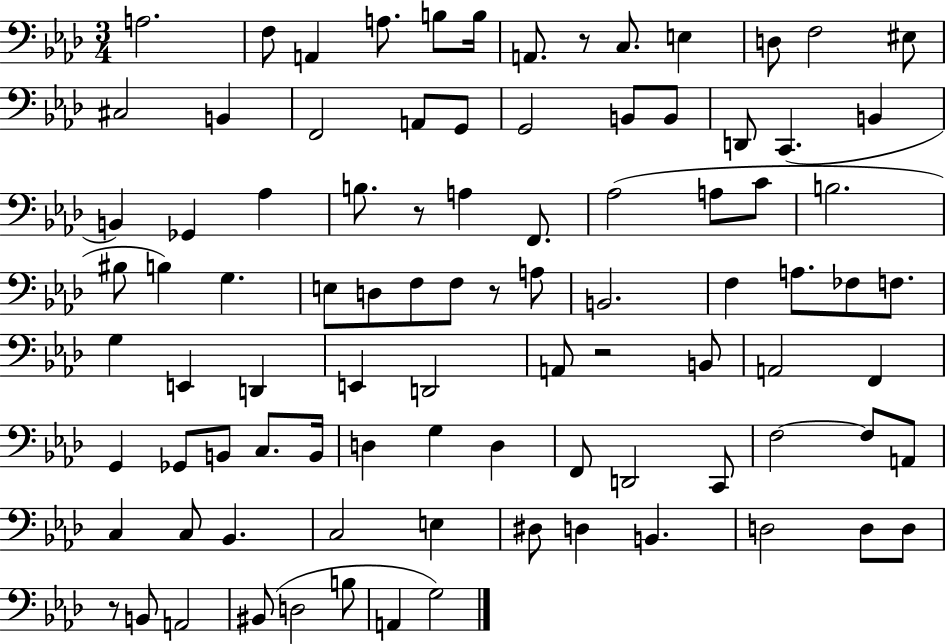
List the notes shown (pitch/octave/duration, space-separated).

A3/h. F3/e A2/q A3/e. B3/e B3/s A2/e. R/e C3/e. E3/q D3/e F3/h E#3/e C#3/h B2/q F2/h A2/e G2/e G2/h B2/e B2/e D2/e C2/q. B2/q B2/q Gb2/q Ab3/q B3/e. R/e A3/q F2/e. Ab3/h A3/e C4/e B3/h. B#3/e B3/q G3/q. E3/e D3/e F3/e F3/e R/e A3/e B2/h. F3/q A3/e. Fb3/e F3/e. G3/q E2/q D2/q E2/q D2/h A2/e R/h B2/e A2/h F2/q G2/q Gb2/e B2/e C3/e. B2/s D3/q G3/q D3/q F2/e D2/h C2/e F3/h F3/e A2/e C3/q C3/e Bb2/q. C3/h E3/q D#3/e D3/q B2/q. D3/h D3/e D3/e R/e B2/e A2/h B#2/e D3/h B3/e A2/q G3/h